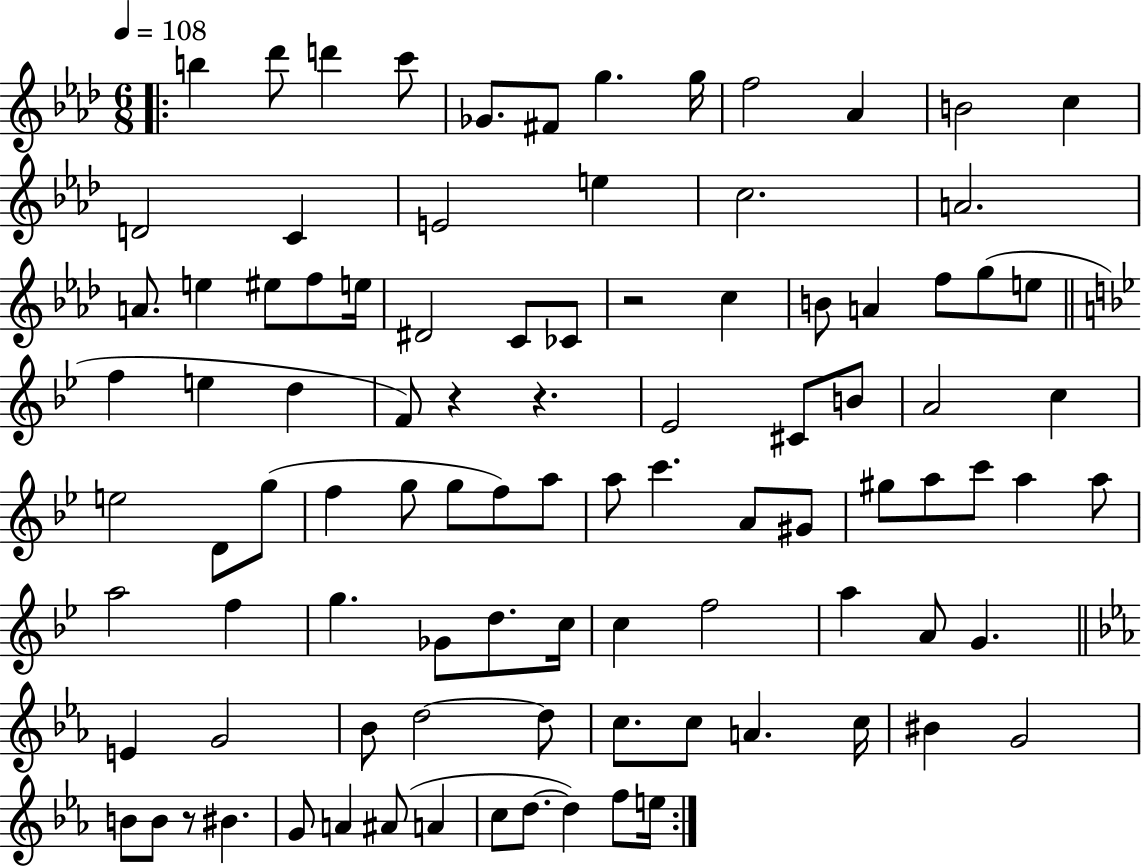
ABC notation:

X:1
T:
M:6/8
L:1/8
Q:1/4=108
K:Ab
|: =b2 d' =d'2 c' | _G3/2 ^F =g3 =g/2 | f4 A2 | =B4 c2 |
=D4 C2 | =E4 =e2 | c6 | =A6 |
=A3/2 =e2 ^e f =e/2 | ^D4 C _C | z4 c2 | =B =A2 f (g =e ||
K:Bb
f2 =e2 d2 | F) z2 z3 | E4 ^C =B | A4 c2 |
=e4 D (g | f2 g g f) a | a c'3 A ^G | ^g a c' a2 a |
a4 f2 | g3 _G d3/2 c/2 | c2 f4 | a2 A G3 ||
K:Eb
=E2 G4 | B d4- d | c3/2 c =A3 c/2 | ^B2 G4 |
=B =B z ^B3 | G =A2 (^A =A2 | c d3/2- d2) f =e/2 :|